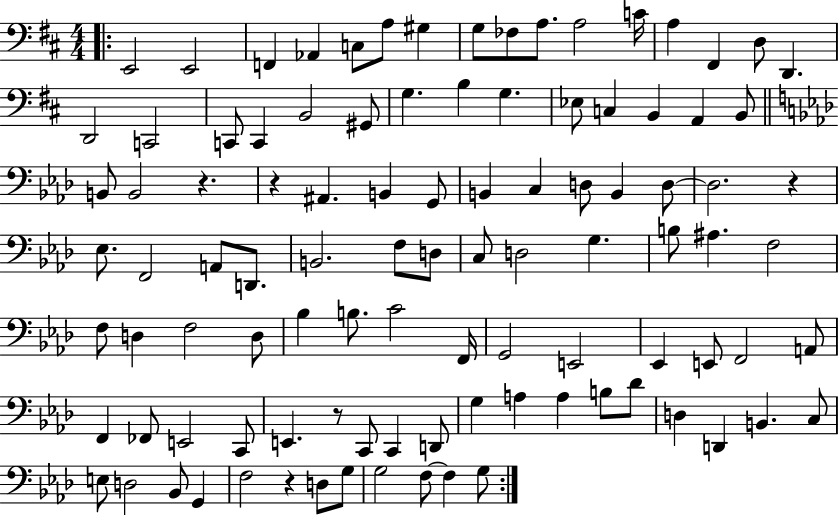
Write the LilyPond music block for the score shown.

{
  \clef bass
  \numericTimeSignature
  \time 4/4
  \key d \major
  \repeat volta 2 { \bar ".|:" e,2 e,2 | f,4 aes,4 c8 a8 gis4 | g8 fes8 a8. a2 c'16 | a4 fis,4 d8 d,4. | \break d,2 c,2 | c,8 c,4 b,2 gis,8 | g4. b4 g4. | ees8 c4 b,4 a,4 b,8 | \break \bar "||" \break \key aes \major b,8 b,2 r4. | r4 ais,4. b,4 g,8 | b,4 c4 d8 b,4 d8~ | d2. r4 | \break ees8. f,2 a,8 d,8. | b,2. f8 d8 | c8 d2 g4. | b8 ais4. f2 | \break f8 d4 f2 d8 | bes4 b8. c'2 f,16 | g,2 e,2 | ees,4 e,8 f,2 a,8 | \break f,4 fes,8 e,2 c,8 | e,4. r8 c,8 c,4 d,8 | g4 a4 a4 b8 des'8 | d4 d,4 b,4. c8 | \break e8 d2 bes,8 g,4 | f2 r4 d8 g8 | g2 f8~ f4 g8 | }
}